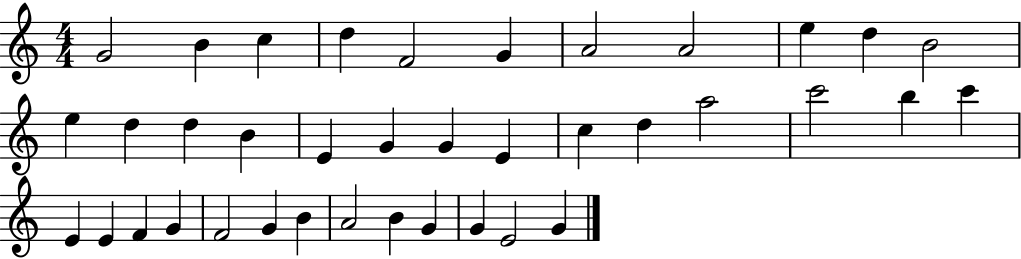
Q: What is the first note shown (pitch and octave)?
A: G4